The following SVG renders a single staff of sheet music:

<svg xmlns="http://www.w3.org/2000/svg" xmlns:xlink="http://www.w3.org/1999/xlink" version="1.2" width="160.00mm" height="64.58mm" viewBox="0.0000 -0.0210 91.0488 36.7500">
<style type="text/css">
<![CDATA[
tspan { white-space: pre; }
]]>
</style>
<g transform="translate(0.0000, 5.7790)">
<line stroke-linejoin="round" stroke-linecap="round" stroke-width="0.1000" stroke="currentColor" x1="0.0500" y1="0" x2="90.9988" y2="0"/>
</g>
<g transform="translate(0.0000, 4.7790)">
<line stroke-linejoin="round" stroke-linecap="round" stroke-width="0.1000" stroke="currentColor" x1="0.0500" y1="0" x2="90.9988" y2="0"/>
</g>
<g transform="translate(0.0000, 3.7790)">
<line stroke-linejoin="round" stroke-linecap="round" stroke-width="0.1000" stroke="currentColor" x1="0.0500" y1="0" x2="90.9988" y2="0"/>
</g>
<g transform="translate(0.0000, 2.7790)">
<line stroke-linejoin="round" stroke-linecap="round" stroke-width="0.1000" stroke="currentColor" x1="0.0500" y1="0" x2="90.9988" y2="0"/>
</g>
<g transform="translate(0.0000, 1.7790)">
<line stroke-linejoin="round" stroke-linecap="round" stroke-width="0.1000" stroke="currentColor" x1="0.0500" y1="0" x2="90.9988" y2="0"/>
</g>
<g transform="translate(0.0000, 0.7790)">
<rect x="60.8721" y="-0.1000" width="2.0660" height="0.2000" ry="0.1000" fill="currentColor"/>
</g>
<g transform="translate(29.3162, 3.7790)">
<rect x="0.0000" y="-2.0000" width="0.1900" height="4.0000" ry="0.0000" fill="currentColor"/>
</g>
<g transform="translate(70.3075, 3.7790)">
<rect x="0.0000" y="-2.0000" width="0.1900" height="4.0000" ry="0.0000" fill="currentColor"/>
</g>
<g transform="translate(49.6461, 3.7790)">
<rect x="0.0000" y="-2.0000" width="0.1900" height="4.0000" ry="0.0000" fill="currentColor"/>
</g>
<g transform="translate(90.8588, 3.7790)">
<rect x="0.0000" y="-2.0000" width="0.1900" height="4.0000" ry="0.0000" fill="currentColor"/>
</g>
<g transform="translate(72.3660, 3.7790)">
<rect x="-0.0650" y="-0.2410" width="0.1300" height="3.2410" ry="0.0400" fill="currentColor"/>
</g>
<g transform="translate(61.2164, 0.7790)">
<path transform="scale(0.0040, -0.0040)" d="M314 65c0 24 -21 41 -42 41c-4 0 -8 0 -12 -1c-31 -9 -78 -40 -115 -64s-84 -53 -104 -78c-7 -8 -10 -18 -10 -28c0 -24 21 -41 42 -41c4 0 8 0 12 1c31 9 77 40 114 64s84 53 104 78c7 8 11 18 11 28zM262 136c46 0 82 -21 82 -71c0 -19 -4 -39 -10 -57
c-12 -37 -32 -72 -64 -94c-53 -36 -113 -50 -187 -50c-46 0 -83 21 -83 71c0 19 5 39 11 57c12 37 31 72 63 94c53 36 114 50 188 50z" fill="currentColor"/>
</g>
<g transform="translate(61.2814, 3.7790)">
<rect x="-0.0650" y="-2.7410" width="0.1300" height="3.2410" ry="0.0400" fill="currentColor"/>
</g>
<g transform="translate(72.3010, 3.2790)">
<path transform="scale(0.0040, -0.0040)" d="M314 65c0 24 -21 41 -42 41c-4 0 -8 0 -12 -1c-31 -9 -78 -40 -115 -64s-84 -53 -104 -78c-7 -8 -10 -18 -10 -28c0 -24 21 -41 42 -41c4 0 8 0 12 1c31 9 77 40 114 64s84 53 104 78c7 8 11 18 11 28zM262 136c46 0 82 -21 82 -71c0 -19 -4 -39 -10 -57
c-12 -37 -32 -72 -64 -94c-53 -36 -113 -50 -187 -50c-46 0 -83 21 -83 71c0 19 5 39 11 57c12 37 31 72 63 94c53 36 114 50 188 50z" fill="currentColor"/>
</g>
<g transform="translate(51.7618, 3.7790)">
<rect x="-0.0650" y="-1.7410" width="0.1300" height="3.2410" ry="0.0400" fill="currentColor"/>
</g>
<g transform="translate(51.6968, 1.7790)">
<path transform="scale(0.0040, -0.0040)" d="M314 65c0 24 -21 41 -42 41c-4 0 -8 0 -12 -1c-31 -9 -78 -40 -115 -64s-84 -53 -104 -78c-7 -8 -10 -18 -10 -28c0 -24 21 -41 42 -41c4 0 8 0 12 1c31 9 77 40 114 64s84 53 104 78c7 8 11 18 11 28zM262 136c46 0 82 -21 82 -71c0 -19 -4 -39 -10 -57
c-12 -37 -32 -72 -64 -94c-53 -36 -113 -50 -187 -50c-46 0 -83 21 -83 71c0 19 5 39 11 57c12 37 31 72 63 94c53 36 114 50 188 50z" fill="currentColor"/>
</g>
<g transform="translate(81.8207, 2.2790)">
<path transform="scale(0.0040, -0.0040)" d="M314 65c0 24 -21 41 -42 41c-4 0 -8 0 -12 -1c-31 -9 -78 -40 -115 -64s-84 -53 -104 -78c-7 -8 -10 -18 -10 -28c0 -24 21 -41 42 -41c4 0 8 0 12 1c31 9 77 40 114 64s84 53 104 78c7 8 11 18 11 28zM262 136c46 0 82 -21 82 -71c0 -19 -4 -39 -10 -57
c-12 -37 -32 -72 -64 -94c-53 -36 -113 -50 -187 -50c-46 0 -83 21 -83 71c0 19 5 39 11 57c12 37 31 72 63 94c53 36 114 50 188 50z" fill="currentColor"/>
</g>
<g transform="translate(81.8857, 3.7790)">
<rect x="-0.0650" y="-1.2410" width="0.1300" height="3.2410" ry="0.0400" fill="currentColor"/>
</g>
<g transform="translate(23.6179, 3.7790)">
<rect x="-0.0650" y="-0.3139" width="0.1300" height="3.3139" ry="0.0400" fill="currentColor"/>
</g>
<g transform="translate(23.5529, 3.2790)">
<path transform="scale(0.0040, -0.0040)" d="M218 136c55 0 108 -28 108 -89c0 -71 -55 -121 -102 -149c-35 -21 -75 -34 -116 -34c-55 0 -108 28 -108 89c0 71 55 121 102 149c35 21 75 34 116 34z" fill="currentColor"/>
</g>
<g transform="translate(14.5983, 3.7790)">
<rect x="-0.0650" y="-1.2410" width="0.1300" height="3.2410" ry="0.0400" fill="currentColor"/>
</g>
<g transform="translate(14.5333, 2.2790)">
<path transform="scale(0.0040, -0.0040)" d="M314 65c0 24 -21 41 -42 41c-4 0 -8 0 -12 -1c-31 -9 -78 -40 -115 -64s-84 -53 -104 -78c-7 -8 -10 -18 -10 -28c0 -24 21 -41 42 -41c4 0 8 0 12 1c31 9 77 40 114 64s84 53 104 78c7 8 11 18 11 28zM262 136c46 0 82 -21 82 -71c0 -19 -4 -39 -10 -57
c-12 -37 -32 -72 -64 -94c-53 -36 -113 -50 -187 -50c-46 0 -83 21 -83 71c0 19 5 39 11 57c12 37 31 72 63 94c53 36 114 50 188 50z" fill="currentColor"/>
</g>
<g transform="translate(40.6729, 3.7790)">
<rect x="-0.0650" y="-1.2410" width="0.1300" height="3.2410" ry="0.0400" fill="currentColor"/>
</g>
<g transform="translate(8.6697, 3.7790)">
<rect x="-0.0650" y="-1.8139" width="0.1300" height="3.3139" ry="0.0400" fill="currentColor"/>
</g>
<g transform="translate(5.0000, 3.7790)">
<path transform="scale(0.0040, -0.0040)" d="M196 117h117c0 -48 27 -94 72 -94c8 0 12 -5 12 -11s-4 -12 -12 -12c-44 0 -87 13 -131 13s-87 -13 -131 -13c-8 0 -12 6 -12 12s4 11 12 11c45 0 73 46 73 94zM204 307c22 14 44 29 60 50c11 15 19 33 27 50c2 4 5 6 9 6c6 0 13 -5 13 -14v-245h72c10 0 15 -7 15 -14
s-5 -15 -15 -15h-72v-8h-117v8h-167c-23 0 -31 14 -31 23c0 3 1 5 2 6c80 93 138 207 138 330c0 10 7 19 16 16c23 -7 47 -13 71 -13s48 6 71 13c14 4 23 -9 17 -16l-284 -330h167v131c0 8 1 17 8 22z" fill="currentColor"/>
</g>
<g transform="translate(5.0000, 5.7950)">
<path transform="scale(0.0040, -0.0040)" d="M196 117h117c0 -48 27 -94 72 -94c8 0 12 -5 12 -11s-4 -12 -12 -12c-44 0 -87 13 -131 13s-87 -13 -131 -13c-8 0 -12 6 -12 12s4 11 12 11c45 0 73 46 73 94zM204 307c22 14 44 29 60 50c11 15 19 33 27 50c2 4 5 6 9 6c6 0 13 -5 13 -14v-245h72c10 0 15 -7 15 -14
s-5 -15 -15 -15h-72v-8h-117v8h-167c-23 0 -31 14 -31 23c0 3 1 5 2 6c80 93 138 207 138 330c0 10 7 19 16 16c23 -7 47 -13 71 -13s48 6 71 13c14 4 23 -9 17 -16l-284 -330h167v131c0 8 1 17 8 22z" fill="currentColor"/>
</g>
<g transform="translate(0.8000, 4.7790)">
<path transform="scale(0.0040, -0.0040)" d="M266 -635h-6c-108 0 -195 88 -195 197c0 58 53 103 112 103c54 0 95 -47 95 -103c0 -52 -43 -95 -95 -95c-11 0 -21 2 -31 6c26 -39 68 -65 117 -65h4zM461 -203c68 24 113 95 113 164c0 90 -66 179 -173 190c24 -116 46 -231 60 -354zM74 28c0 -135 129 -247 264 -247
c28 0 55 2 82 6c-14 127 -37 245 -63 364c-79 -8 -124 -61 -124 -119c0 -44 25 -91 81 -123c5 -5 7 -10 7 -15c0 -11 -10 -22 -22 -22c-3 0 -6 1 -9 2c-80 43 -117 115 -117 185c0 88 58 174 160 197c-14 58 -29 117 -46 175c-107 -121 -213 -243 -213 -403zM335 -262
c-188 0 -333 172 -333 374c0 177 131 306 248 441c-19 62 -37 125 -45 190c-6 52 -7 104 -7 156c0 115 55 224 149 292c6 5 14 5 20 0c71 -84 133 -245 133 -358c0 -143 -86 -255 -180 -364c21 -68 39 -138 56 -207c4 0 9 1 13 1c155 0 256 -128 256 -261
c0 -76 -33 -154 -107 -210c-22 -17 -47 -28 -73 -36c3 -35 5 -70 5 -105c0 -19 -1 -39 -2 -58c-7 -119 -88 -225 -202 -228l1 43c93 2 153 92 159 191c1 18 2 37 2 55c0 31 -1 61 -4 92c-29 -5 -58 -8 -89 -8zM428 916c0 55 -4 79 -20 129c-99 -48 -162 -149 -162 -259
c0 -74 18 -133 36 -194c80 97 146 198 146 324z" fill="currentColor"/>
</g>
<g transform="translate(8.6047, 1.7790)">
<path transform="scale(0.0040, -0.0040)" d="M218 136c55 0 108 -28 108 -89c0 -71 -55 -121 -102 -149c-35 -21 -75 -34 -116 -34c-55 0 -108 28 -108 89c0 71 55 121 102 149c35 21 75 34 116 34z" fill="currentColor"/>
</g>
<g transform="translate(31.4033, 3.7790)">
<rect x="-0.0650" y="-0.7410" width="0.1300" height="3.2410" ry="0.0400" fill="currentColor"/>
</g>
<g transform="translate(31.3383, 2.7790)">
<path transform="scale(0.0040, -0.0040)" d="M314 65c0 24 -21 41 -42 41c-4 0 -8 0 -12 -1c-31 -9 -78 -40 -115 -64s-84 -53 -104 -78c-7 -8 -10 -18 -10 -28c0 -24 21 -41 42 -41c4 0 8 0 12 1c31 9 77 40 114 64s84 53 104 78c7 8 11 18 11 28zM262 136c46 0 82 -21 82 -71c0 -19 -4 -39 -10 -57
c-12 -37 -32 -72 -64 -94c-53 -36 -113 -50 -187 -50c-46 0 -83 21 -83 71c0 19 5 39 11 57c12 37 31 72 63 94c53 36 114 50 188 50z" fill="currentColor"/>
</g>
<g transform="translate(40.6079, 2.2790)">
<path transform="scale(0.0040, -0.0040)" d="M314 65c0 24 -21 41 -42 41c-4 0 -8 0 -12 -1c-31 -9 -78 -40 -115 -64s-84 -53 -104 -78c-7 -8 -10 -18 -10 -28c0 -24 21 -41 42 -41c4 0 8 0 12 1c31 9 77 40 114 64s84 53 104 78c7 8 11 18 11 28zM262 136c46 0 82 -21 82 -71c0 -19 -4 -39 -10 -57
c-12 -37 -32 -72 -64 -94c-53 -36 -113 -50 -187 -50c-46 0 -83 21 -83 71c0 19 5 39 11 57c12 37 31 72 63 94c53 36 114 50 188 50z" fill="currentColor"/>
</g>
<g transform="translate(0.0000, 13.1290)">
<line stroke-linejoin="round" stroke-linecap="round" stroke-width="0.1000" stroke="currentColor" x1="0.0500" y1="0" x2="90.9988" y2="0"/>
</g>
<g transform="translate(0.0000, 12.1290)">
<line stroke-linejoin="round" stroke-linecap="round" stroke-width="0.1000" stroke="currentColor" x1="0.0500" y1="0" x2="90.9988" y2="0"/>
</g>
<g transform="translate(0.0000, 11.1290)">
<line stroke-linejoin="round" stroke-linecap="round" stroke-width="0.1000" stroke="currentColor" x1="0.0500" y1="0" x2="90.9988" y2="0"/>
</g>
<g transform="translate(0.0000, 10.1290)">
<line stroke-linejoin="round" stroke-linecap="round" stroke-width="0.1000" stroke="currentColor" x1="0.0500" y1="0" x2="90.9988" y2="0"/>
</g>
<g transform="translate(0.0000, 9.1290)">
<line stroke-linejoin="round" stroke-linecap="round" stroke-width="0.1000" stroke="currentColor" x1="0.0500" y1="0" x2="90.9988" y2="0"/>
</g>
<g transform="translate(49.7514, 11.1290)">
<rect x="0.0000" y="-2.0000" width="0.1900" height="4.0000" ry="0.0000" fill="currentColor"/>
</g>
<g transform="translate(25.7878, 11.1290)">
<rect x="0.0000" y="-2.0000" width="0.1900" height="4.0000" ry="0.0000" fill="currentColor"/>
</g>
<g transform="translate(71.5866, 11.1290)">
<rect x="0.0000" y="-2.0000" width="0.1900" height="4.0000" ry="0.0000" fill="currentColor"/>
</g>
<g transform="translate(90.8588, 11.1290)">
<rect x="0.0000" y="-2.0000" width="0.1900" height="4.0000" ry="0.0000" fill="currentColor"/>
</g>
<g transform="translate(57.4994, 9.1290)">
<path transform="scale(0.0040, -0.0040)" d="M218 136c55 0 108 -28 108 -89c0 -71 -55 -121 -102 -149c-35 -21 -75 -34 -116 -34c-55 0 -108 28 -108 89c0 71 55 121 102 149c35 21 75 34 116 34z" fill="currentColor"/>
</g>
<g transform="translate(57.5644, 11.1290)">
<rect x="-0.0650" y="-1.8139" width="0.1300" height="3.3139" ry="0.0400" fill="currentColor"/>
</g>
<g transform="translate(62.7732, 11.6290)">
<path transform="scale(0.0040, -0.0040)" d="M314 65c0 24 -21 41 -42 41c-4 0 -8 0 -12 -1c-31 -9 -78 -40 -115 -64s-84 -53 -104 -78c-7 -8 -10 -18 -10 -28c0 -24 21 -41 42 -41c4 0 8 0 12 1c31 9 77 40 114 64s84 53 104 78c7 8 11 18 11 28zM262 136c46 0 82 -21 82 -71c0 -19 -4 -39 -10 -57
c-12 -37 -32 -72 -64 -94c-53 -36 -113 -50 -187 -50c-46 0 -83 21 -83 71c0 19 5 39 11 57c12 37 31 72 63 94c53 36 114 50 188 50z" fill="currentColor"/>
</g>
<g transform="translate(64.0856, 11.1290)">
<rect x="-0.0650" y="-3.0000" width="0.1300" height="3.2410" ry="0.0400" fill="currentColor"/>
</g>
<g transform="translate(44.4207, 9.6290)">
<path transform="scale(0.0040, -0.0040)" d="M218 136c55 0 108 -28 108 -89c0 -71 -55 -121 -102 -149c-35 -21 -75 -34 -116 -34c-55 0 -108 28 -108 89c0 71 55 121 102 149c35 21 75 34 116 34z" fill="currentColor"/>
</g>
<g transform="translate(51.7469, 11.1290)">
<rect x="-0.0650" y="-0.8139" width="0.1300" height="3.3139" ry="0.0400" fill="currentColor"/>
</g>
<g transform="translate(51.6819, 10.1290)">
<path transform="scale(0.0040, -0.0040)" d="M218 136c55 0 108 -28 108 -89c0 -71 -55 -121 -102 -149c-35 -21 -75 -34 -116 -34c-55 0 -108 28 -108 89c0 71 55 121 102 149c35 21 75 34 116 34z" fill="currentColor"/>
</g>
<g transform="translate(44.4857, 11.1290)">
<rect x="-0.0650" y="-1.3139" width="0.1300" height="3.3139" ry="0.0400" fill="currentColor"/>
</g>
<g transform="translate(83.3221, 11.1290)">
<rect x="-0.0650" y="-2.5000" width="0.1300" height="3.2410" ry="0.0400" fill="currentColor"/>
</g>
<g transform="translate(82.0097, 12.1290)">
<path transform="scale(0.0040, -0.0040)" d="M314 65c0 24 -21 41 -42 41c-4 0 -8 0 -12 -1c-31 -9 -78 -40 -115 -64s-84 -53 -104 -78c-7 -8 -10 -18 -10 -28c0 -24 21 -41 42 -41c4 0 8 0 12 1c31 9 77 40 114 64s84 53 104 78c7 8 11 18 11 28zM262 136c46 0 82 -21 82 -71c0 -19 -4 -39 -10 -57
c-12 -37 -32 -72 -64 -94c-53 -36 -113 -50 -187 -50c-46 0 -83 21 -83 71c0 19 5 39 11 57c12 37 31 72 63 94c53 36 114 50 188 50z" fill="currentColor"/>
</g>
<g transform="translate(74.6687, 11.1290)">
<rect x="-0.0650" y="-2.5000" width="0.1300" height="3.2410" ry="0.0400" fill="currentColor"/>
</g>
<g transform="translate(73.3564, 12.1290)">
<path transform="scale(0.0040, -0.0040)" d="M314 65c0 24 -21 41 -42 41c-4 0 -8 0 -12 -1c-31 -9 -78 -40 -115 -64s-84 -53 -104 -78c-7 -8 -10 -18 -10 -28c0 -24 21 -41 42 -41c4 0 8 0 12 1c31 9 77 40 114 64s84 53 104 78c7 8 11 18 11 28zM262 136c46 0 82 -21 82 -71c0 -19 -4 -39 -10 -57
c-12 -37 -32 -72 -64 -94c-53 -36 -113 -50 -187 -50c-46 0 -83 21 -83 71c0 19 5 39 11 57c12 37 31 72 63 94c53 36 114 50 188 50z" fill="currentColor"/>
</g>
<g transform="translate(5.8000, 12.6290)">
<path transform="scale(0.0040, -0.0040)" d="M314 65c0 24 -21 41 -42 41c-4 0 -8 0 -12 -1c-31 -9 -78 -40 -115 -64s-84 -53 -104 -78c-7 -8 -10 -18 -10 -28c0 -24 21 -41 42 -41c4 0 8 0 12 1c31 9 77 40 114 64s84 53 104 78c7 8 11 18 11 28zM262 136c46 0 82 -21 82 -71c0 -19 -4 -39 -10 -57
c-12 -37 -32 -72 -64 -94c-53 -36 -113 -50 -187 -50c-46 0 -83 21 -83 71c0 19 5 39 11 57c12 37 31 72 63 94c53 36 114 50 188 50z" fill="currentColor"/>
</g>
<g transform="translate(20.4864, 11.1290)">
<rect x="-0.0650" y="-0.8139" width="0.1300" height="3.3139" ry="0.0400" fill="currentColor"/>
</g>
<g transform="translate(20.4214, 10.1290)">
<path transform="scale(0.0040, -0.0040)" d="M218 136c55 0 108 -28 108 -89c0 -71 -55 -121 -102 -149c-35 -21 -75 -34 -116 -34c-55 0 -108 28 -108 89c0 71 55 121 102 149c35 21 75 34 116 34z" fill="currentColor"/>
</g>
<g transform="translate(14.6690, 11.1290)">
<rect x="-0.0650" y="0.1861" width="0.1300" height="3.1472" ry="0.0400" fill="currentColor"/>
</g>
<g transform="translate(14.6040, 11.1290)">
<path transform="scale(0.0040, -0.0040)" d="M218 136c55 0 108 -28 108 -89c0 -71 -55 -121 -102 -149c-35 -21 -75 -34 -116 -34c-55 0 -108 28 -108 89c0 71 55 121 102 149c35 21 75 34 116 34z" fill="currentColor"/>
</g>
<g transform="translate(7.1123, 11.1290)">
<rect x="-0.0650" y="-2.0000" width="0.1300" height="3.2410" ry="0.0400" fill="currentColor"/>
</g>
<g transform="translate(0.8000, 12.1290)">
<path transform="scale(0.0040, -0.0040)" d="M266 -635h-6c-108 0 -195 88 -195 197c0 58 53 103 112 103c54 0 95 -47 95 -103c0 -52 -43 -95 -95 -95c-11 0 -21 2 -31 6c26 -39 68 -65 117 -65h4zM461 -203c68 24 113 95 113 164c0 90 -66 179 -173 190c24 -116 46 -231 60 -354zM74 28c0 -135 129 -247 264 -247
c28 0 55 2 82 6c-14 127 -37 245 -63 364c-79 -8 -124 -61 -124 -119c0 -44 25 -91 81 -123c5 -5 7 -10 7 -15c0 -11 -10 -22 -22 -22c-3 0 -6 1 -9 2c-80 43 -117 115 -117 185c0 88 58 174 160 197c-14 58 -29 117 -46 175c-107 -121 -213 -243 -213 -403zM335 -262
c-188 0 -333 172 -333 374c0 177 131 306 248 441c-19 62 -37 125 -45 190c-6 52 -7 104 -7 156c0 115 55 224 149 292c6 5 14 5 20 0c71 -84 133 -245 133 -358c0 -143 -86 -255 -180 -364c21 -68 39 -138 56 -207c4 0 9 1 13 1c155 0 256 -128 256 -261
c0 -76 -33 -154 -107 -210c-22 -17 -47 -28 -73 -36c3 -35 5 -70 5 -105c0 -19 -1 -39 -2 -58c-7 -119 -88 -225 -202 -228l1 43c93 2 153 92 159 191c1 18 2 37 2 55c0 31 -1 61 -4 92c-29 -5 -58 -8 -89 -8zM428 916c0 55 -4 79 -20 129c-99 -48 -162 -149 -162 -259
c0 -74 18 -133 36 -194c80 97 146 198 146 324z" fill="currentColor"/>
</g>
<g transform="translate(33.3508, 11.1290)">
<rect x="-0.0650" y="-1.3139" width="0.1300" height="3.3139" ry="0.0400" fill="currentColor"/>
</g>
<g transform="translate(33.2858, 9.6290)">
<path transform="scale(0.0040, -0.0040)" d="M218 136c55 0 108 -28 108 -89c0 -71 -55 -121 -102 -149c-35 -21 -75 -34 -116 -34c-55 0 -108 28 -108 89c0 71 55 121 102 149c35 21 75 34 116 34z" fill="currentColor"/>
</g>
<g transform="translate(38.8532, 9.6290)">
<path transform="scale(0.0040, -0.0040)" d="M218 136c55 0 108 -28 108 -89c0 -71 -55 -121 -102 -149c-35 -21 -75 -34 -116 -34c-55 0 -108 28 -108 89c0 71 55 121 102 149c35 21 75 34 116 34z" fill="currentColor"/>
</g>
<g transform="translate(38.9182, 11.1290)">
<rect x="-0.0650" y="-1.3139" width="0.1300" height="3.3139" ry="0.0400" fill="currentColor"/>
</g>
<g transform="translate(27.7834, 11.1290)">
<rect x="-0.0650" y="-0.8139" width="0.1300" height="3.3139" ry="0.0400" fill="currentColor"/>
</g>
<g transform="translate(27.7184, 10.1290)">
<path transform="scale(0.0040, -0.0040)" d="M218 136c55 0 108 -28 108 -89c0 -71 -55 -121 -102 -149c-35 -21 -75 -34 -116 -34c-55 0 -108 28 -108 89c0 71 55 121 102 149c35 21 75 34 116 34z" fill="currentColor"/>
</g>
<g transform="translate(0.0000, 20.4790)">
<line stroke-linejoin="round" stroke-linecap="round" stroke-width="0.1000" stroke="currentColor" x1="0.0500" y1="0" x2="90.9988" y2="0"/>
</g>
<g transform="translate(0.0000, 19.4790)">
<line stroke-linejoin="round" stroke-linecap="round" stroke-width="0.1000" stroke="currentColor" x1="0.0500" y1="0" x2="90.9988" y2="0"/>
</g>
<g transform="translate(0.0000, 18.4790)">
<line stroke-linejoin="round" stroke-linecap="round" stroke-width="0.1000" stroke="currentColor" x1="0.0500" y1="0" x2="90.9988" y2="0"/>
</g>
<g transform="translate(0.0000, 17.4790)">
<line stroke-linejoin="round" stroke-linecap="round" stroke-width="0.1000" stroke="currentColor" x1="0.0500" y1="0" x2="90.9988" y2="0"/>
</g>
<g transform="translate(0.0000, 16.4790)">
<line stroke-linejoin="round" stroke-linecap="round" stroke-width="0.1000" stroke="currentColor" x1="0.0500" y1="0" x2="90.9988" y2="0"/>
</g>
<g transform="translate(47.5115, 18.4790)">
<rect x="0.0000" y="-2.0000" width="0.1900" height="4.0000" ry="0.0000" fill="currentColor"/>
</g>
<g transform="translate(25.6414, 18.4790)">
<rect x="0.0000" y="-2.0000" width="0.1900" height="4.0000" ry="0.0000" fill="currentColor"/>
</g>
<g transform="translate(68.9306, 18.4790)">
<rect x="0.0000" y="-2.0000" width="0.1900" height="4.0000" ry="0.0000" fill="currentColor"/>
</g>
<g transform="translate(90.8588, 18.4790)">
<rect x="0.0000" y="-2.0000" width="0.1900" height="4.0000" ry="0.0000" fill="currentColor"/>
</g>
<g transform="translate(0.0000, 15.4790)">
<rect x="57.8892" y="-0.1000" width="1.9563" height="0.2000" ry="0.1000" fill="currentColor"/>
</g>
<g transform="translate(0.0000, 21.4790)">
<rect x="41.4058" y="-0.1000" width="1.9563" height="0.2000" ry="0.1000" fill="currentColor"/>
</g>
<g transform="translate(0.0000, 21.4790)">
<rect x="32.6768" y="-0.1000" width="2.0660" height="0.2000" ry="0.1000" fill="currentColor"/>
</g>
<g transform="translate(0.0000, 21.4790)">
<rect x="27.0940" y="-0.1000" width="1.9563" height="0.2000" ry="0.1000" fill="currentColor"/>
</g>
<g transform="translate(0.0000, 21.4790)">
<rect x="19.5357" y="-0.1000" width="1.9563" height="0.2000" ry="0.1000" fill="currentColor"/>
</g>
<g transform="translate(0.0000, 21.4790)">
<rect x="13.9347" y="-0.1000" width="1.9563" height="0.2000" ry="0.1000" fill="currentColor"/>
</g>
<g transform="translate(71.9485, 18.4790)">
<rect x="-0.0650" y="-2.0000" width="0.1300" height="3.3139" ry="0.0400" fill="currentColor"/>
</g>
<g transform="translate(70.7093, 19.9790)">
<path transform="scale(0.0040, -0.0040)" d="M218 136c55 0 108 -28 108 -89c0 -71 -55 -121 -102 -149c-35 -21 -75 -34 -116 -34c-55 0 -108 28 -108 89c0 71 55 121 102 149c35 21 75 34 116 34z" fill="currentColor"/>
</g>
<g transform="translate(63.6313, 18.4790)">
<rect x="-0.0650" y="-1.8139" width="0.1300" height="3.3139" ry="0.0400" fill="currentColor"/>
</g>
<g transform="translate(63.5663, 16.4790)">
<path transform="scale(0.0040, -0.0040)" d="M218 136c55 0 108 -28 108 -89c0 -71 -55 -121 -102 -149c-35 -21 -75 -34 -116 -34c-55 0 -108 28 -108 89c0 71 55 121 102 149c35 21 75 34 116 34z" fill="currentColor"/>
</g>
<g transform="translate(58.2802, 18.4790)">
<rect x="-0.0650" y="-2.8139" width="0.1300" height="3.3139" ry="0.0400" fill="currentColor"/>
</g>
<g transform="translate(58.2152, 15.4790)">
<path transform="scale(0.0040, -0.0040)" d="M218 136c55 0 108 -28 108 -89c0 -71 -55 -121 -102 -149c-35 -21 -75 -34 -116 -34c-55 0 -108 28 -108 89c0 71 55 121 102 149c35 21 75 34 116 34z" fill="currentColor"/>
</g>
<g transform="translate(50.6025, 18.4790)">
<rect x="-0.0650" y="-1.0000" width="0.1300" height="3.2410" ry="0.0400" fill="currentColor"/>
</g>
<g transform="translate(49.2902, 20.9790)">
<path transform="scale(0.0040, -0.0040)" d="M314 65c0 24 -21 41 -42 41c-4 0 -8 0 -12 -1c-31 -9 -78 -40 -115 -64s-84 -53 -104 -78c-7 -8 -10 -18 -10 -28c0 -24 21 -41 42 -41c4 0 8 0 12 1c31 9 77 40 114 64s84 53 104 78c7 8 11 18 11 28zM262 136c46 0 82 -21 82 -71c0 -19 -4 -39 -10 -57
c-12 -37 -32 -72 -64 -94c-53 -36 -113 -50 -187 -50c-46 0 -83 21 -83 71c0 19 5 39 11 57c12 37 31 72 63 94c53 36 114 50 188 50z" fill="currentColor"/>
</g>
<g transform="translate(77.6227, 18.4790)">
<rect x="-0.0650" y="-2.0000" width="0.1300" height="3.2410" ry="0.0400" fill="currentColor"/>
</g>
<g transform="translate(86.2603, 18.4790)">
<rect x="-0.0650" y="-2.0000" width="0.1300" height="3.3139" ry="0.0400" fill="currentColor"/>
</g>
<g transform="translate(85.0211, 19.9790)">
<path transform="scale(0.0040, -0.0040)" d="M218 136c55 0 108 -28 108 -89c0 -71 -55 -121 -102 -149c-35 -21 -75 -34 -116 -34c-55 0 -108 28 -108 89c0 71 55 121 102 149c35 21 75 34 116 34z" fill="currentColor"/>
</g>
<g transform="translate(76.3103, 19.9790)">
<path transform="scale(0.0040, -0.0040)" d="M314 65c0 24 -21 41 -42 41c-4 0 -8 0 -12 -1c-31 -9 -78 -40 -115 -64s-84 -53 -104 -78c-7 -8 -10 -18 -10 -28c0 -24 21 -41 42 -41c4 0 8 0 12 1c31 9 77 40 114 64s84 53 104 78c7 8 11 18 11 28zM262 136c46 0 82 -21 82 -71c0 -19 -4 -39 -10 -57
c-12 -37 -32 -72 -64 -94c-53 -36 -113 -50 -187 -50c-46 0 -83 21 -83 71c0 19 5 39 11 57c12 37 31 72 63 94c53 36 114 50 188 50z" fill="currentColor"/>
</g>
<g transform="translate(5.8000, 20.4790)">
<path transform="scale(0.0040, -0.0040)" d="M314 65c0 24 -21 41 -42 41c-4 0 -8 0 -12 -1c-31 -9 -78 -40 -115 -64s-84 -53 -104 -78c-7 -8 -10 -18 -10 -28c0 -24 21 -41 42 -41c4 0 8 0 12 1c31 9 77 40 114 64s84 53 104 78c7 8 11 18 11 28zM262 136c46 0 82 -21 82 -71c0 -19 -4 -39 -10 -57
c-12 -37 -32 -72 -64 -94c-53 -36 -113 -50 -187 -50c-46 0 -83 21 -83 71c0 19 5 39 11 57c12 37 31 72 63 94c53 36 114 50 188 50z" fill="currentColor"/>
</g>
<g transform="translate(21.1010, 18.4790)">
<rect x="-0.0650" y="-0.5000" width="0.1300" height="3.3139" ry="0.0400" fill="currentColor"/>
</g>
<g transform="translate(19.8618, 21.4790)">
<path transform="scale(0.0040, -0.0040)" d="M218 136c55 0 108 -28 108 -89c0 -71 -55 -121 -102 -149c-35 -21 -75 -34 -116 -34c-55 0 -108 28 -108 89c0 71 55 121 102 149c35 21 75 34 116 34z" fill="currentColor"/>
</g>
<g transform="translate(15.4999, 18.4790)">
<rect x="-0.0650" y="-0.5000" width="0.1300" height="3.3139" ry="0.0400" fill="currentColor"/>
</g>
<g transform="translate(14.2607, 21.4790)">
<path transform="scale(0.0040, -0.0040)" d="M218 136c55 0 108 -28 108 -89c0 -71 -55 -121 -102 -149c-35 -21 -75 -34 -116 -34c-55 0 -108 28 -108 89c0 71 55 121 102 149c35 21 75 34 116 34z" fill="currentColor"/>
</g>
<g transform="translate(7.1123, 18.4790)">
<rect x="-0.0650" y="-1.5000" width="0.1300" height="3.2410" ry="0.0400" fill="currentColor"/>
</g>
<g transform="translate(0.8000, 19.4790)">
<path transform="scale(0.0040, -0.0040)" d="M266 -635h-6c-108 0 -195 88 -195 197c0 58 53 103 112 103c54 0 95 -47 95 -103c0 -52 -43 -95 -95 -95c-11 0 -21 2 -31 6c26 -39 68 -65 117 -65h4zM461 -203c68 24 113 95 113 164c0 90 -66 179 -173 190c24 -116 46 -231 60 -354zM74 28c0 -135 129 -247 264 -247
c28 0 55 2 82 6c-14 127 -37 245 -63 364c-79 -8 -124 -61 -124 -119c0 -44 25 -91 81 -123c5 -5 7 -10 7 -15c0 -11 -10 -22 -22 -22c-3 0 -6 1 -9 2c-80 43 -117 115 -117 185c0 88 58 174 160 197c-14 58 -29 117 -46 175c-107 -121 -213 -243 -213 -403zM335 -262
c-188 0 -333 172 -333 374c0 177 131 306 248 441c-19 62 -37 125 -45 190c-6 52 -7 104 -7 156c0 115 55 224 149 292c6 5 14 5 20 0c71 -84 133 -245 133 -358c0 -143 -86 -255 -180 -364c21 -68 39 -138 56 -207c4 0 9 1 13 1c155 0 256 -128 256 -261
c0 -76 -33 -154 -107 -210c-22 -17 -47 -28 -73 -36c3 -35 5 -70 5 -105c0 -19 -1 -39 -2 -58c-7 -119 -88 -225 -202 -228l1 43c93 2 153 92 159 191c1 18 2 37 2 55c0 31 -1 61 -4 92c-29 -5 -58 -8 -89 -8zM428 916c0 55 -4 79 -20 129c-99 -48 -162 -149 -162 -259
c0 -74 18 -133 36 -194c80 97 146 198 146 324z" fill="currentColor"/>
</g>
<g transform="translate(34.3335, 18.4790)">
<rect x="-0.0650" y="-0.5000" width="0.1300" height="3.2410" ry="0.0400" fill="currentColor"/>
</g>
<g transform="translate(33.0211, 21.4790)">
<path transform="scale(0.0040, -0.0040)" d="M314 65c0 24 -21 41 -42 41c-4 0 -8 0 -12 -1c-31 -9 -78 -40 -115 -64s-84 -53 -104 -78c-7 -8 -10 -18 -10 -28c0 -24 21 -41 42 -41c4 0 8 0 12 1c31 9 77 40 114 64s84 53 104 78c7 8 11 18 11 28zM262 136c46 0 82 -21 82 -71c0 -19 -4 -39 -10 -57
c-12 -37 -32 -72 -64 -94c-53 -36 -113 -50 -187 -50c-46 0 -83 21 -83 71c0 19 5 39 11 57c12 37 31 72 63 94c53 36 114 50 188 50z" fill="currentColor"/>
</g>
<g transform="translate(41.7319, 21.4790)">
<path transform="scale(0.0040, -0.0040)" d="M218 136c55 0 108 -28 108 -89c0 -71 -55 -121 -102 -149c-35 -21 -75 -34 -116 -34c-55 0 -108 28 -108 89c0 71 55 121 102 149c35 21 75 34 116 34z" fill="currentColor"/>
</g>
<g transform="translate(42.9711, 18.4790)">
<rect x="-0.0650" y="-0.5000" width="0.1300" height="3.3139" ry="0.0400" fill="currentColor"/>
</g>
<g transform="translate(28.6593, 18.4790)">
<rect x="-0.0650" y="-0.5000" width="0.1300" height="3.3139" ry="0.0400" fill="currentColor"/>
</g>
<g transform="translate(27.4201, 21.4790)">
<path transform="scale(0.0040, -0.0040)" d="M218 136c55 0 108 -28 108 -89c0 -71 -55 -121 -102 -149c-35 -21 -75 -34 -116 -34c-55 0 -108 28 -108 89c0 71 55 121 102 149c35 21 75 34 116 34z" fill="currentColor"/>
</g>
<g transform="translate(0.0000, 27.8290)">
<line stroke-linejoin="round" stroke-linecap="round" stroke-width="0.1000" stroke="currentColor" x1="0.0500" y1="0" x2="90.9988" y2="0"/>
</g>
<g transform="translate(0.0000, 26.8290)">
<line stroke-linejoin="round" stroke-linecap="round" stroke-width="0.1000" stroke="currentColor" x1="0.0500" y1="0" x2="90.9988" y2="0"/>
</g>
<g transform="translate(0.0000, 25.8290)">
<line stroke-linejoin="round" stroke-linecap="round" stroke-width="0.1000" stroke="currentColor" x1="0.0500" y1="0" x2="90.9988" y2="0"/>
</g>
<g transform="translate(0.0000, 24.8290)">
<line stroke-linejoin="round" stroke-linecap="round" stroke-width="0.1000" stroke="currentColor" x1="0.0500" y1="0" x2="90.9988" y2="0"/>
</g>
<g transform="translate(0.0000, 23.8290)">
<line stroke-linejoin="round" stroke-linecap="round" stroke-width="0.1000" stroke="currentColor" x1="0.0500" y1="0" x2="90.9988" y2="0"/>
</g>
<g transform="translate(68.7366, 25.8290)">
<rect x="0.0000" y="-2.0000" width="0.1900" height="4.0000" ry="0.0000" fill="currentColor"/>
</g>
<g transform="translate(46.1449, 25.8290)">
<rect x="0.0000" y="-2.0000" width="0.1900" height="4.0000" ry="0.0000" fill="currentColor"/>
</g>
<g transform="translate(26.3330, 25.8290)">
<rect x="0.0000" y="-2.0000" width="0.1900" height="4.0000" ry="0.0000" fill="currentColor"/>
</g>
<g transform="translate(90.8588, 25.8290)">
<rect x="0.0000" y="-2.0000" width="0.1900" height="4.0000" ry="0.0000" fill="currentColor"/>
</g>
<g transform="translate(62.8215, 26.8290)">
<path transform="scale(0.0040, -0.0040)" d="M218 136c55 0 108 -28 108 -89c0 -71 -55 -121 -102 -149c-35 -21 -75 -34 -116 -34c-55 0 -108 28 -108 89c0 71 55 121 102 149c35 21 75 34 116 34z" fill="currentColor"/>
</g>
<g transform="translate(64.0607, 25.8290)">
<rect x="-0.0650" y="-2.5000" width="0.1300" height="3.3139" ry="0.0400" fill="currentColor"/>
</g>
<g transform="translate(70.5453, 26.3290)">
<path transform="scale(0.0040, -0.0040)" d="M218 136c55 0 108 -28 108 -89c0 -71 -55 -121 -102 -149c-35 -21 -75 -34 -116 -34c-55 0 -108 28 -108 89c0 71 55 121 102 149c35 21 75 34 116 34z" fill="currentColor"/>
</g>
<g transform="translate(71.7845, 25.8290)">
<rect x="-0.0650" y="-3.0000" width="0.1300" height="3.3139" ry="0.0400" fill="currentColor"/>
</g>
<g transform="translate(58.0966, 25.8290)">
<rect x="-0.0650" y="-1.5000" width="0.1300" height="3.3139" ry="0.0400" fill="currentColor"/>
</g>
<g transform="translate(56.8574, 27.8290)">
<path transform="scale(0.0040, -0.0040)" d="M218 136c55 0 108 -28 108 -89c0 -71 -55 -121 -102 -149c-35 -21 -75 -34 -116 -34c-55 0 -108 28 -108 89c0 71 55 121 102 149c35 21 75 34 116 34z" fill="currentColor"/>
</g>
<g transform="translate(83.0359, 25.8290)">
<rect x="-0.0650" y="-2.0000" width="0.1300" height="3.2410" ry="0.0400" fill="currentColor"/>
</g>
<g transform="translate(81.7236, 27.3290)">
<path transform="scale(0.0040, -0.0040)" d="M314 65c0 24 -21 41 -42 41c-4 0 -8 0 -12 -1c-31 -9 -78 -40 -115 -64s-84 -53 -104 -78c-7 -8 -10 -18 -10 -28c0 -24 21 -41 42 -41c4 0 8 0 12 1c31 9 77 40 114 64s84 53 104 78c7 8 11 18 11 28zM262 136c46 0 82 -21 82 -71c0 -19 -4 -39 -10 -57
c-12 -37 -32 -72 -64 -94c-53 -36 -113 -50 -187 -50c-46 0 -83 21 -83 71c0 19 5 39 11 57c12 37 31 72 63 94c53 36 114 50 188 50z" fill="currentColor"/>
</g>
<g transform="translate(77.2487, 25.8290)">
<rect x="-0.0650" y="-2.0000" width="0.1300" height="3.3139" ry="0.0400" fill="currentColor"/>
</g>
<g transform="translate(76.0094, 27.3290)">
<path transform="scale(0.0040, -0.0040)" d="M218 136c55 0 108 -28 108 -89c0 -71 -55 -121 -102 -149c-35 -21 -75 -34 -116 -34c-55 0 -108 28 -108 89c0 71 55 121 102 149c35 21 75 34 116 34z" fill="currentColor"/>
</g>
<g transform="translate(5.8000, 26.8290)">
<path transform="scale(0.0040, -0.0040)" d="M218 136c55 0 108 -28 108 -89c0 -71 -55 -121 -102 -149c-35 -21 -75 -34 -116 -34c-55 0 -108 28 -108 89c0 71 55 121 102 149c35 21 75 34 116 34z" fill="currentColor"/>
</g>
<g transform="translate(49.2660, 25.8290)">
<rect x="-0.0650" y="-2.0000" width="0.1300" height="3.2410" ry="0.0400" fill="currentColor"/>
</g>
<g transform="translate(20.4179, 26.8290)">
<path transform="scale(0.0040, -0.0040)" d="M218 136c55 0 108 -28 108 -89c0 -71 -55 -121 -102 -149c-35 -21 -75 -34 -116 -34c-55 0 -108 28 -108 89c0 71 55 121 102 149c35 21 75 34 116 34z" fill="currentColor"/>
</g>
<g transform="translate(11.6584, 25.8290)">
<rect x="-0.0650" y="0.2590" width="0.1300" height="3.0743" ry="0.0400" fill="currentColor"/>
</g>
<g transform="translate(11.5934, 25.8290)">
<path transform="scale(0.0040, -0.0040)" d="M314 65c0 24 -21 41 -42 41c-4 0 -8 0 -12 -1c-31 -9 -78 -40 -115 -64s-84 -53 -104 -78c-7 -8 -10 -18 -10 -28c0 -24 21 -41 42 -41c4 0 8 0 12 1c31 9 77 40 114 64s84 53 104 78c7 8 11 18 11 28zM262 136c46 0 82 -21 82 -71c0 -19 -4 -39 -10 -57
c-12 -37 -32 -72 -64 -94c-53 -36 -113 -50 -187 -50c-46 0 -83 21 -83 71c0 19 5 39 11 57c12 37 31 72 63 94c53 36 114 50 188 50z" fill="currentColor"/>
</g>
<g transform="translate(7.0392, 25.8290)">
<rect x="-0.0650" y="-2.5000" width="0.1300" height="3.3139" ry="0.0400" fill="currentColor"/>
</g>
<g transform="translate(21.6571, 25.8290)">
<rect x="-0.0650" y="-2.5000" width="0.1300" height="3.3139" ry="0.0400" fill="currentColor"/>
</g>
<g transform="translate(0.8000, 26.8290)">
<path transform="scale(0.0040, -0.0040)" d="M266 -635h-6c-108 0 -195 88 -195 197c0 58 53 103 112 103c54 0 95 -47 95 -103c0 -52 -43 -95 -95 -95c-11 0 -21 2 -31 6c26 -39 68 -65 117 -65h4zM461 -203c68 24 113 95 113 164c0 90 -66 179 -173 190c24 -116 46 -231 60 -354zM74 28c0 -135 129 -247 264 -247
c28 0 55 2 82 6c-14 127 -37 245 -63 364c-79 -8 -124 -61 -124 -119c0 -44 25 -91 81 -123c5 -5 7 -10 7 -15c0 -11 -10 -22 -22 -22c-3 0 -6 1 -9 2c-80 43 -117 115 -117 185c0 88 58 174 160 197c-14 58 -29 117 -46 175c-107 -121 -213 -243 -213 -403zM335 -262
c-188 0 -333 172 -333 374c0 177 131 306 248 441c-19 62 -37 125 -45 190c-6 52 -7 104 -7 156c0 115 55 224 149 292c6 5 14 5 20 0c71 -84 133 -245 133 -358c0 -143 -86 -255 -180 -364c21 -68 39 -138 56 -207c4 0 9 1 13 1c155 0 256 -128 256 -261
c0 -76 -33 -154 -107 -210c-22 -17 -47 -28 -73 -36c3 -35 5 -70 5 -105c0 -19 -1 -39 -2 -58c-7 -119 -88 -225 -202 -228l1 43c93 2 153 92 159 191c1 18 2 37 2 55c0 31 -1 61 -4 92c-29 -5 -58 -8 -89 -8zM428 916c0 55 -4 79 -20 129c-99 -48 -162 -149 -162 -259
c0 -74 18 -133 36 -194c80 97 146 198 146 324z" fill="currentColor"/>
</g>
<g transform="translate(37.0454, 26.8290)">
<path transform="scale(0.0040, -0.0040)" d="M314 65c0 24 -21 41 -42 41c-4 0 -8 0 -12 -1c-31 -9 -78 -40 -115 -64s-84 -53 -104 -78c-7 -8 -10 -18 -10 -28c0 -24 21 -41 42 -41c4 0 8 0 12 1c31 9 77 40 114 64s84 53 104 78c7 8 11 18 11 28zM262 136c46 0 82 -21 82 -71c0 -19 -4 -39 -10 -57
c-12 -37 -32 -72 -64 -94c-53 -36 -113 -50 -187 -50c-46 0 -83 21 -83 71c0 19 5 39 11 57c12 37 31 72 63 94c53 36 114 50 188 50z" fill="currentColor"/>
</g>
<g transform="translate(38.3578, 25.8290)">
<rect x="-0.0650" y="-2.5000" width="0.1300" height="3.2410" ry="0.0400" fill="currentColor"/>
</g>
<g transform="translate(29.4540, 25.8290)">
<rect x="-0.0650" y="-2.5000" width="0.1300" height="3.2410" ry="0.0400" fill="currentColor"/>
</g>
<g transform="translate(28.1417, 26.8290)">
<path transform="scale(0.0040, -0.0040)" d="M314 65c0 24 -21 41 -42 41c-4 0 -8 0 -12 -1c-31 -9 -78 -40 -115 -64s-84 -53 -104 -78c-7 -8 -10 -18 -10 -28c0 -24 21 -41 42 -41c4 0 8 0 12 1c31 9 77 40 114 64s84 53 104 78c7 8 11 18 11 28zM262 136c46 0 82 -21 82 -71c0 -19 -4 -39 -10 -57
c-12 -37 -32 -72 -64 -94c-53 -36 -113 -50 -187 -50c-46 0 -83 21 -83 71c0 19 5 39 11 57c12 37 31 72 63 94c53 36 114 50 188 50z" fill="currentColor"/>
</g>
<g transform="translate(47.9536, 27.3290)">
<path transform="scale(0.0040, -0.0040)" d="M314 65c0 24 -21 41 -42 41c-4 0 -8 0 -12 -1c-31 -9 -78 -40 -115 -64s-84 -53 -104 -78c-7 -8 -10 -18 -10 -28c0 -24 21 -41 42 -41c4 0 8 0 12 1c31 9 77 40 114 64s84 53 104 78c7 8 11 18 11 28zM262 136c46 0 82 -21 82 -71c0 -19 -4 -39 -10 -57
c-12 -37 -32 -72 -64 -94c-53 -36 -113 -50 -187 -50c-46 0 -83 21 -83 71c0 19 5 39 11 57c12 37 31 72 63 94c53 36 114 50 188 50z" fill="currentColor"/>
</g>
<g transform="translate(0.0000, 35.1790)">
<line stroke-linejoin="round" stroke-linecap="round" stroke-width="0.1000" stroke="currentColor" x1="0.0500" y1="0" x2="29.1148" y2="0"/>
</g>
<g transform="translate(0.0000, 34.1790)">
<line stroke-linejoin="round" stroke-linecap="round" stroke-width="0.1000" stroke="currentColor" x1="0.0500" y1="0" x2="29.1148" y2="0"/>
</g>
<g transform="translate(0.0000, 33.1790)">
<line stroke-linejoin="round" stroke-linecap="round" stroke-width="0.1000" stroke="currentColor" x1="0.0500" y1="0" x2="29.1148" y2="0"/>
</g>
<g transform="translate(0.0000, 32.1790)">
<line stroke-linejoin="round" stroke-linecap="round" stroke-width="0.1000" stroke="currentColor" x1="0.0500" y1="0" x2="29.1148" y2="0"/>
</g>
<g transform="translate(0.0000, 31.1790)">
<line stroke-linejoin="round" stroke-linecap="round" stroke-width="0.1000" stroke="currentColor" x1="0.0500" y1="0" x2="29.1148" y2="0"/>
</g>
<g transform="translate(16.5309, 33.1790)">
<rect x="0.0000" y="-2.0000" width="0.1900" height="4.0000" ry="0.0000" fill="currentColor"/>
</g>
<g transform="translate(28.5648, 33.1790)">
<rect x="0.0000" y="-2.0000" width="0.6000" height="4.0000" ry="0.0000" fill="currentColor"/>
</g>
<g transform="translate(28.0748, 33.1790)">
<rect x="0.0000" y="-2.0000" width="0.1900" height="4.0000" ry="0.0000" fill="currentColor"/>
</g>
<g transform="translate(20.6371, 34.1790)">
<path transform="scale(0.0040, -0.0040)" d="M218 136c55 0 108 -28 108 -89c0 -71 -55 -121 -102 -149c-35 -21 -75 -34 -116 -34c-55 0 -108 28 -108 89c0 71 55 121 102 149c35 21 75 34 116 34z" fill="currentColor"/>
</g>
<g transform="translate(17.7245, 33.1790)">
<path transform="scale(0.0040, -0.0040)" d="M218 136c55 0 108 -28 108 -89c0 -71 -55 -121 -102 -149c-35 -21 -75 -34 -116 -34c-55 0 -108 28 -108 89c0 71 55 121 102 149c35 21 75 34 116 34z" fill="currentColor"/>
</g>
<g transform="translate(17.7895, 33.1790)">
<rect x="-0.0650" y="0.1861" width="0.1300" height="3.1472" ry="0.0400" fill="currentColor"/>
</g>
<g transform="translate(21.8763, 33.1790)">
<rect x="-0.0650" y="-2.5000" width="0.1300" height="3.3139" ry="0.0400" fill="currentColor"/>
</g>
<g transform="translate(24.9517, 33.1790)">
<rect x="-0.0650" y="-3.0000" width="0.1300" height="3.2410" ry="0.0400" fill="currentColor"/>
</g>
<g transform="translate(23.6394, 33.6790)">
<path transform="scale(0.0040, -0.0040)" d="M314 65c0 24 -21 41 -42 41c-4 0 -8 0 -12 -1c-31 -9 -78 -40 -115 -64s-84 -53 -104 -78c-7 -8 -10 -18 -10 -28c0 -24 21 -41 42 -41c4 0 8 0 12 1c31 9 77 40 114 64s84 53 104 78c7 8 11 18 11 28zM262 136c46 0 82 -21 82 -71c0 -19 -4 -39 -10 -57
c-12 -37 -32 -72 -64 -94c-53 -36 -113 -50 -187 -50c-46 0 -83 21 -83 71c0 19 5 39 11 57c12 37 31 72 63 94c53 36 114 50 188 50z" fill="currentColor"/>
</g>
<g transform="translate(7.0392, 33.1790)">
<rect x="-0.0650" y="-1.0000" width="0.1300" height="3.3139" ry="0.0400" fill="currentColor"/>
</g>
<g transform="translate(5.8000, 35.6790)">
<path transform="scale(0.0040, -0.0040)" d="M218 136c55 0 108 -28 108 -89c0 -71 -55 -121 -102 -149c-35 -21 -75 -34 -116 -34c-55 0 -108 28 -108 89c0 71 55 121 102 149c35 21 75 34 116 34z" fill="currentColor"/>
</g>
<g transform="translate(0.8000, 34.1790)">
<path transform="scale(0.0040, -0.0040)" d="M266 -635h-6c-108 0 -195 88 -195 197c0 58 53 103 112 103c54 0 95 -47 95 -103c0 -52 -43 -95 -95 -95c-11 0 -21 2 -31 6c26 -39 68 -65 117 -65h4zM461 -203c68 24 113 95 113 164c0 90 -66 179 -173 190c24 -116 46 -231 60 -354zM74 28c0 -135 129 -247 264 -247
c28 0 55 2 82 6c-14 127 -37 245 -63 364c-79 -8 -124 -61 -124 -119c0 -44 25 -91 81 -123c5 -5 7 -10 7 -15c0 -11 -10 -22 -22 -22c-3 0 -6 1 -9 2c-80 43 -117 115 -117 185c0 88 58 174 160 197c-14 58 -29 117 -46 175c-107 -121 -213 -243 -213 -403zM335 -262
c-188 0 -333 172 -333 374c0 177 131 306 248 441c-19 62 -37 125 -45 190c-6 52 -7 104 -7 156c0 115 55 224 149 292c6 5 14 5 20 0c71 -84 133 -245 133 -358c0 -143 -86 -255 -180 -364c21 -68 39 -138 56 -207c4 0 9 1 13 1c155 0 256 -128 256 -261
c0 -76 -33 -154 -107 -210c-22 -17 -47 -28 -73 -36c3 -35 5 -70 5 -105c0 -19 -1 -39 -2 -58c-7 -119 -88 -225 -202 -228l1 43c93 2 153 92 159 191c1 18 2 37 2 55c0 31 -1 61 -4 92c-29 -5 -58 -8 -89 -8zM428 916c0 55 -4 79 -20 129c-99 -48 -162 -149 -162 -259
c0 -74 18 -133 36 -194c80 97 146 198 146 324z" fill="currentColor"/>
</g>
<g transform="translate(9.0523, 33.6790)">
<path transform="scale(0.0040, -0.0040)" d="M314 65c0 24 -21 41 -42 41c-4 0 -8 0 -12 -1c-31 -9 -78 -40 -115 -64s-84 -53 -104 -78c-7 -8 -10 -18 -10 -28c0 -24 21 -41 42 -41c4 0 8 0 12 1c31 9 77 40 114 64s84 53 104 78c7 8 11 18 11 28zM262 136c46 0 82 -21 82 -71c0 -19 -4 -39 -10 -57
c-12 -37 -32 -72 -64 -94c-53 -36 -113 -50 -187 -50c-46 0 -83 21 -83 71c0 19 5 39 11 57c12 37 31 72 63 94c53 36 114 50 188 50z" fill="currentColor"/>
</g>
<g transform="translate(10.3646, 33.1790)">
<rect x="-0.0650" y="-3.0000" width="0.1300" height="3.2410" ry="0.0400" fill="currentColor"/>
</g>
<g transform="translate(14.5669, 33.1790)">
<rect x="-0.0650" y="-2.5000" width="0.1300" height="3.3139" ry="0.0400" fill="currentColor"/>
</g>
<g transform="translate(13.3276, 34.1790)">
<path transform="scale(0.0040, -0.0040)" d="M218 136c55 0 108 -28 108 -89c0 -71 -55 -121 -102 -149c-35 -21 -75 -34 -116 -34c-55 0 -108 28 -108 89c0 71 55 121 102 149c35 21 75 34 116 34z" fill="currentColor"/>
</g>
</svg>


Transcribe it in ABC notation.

X:1
T:
M:4/4
L:1/8
K:C
f2 e4 c2 | d4 e4 | f4 a4 | c4 e4 |
F4 B2 d2 | d2 e2 e2 e2 | d2 f2 A4 | G4 G4 |
E4 C2 C2 | C2 C4 C2 | D4 a2 f2 | F2 F4 F2 |
G2 B4 G2 | G4 G4 | F4 E2 G2 | A2 F2 F4 |
D2 A4 G2 | B2 G2 A4 |]